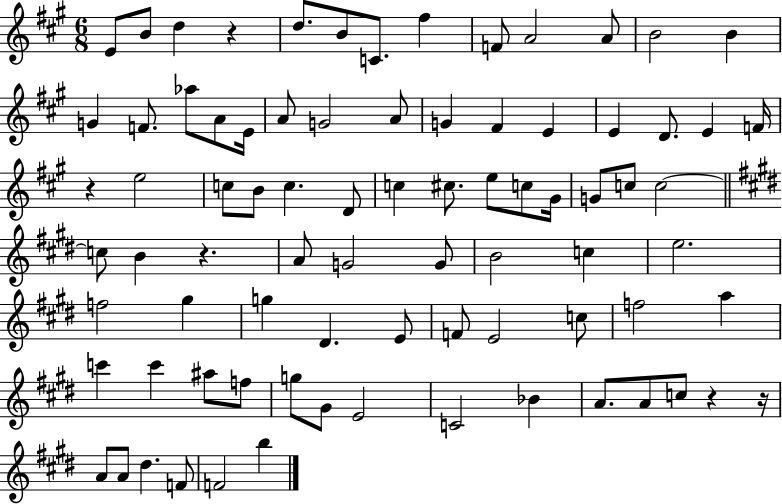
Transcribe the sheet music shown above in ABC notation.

X:1
T:
M:6/8
L:1/8
K:A
E B d2 z2 | d3/2 B =C3/2 f2 | =F A4 A | B4 B2 |
=G2 =F3/2 _a =A E/2 | A =G4 A | =G2 F2 E2 | E2 D3/2 E2 =F/2 |
z2 e4 | =c B =c3 D | =c2 ^c3/2 e =c G/2 | =G =c =c4- ||
K:E
=c B2 z3 | A =G4 =G | B4 =c2 | e6 |
=f4 g2 | =g2 D3 E | =F E4 =c | =f4 a2 |
=c'2 =c'2 ^a =f | =g ^G E4 | =C4 _B2 | A3/2 A =c z2 z/2 |
A A d3 =F | =F4 b2 |]